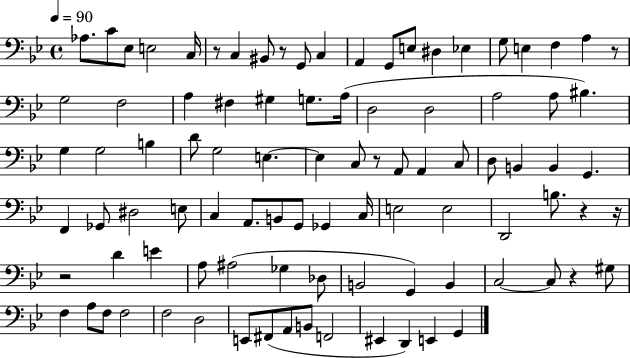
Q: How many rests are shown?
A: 8